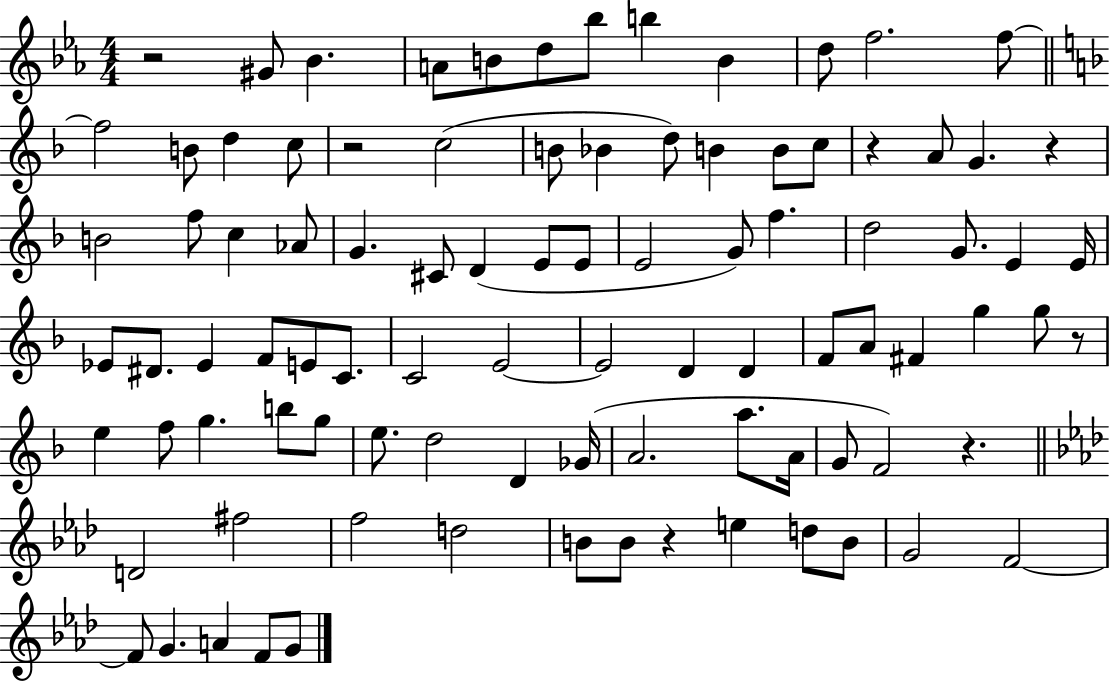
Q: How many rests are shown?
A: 7